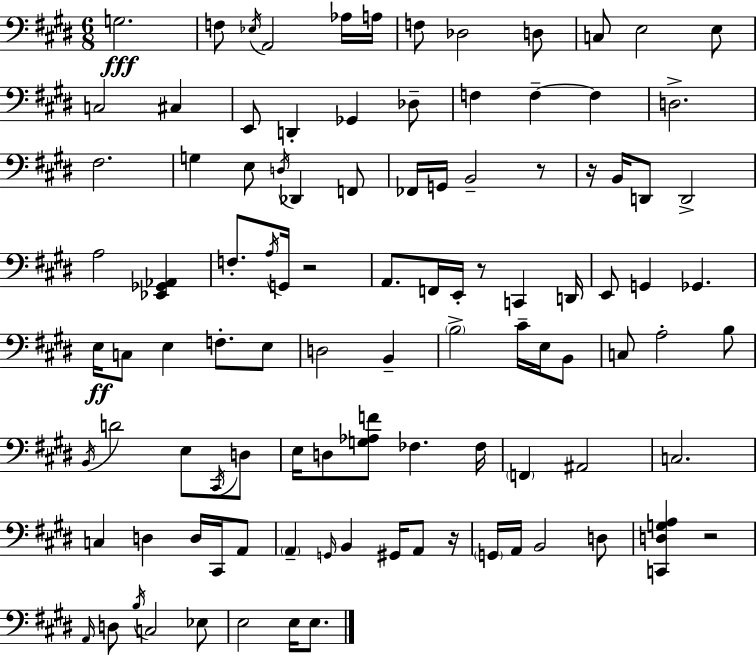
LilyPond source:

{
  \clef bass
  \numericTimeSignature
  \time 6/8
  \key e \major
  g2.\fff | f8 \acciaccatura { ees16 } a,2 aes16 a16 | f8 des2 d8 | c8 e2 e8 | \break c2 cis4 | e,8 d,4-. ges,4 des8-- | f4 f4--~ f4 | d2.-> | \break fis2. | g4 e8 \acciaccatura { d16 } des,4 f,8 | fes,16 g,16 b,2-- r8 | r16 b,16 d,8 d,2-> | \break a2 <ees, ges, aes,>4 | f8.-. \acciaccatura { a16 } g,16 r2 | a,8. f,16 e,16-. r8 c,4 d,16 | e,8 g,4 ges,4. | \break e16\ff c8 e4 f8.-. e8 | d2 b,4-- | \parenthesize b2-> cis'16-- e16 b,8 | c8 a2-. b8 | \break \acciaccatura { b,16 } d'2 e8 \acciaccatura { cis,16 } d8 | e16 d8 <g aes f'>8 fes4. fes16 | \parenthesize f,4 ais,2 | c2. | \break c4 d4 d16 cis,16 a,8 | \parenthesize a,4-- \grace { g,16 } b,4 gis,16 a,8 r16 | \parenthesize g,16 a,16 b,2 d8 | <c, d g a>4 r2 | \break \grace { a,16 } d8 \acciaccatura { b16 } c2 ees8 | e2 e16 e8. | \bar "|."
}